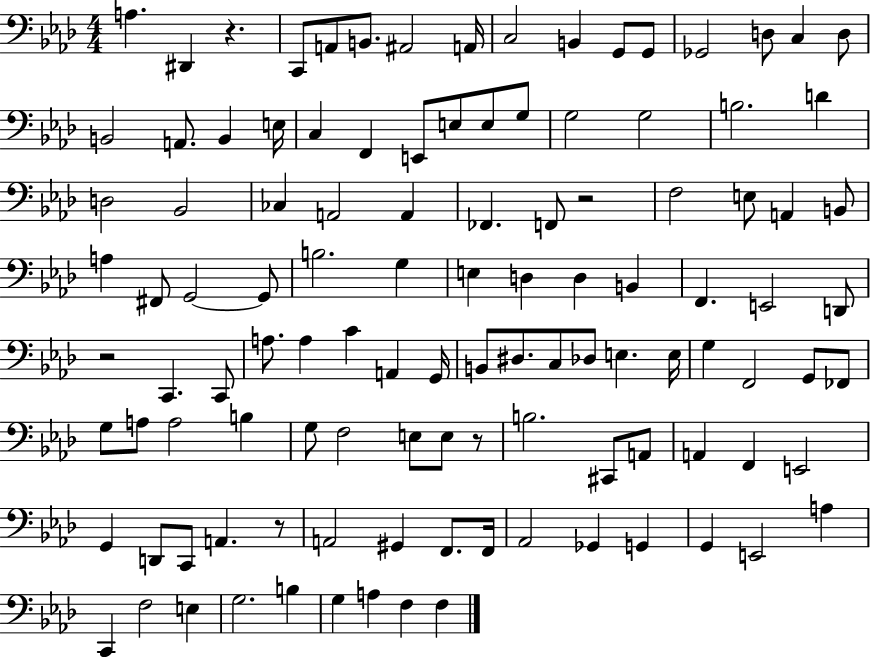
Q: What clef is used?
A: bass